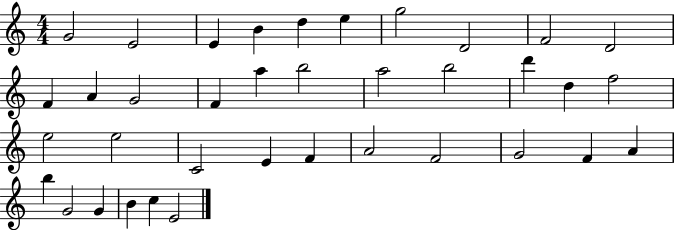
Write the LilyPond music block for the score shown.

{
  \clef treble
  \numericTimeSignature
  \time 4/4
  \key c \major
  g'2 e'2 | e'4 b'4 d''4 e''4 | g''2 d'2 | f'2 d'2 | \break f'4 a'4 g'2 | f'4 a''4 b''2 | a''2 b''2 | d'''4 d''4 f''2 | \break e''2 e''2 | c'2 e'4 f'4 | a'2 f'2 | g'2 f'4 a'4 | \break b''4 g'2 g'4 | b'4 c''4 e'2 | \bar "|."
}